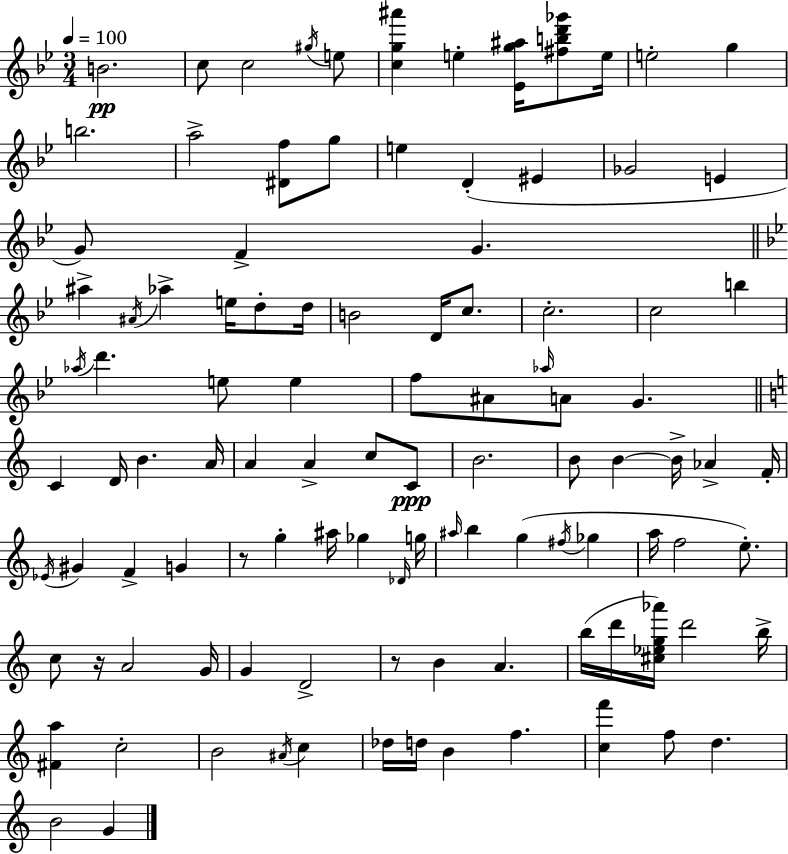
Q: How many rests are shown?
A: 3